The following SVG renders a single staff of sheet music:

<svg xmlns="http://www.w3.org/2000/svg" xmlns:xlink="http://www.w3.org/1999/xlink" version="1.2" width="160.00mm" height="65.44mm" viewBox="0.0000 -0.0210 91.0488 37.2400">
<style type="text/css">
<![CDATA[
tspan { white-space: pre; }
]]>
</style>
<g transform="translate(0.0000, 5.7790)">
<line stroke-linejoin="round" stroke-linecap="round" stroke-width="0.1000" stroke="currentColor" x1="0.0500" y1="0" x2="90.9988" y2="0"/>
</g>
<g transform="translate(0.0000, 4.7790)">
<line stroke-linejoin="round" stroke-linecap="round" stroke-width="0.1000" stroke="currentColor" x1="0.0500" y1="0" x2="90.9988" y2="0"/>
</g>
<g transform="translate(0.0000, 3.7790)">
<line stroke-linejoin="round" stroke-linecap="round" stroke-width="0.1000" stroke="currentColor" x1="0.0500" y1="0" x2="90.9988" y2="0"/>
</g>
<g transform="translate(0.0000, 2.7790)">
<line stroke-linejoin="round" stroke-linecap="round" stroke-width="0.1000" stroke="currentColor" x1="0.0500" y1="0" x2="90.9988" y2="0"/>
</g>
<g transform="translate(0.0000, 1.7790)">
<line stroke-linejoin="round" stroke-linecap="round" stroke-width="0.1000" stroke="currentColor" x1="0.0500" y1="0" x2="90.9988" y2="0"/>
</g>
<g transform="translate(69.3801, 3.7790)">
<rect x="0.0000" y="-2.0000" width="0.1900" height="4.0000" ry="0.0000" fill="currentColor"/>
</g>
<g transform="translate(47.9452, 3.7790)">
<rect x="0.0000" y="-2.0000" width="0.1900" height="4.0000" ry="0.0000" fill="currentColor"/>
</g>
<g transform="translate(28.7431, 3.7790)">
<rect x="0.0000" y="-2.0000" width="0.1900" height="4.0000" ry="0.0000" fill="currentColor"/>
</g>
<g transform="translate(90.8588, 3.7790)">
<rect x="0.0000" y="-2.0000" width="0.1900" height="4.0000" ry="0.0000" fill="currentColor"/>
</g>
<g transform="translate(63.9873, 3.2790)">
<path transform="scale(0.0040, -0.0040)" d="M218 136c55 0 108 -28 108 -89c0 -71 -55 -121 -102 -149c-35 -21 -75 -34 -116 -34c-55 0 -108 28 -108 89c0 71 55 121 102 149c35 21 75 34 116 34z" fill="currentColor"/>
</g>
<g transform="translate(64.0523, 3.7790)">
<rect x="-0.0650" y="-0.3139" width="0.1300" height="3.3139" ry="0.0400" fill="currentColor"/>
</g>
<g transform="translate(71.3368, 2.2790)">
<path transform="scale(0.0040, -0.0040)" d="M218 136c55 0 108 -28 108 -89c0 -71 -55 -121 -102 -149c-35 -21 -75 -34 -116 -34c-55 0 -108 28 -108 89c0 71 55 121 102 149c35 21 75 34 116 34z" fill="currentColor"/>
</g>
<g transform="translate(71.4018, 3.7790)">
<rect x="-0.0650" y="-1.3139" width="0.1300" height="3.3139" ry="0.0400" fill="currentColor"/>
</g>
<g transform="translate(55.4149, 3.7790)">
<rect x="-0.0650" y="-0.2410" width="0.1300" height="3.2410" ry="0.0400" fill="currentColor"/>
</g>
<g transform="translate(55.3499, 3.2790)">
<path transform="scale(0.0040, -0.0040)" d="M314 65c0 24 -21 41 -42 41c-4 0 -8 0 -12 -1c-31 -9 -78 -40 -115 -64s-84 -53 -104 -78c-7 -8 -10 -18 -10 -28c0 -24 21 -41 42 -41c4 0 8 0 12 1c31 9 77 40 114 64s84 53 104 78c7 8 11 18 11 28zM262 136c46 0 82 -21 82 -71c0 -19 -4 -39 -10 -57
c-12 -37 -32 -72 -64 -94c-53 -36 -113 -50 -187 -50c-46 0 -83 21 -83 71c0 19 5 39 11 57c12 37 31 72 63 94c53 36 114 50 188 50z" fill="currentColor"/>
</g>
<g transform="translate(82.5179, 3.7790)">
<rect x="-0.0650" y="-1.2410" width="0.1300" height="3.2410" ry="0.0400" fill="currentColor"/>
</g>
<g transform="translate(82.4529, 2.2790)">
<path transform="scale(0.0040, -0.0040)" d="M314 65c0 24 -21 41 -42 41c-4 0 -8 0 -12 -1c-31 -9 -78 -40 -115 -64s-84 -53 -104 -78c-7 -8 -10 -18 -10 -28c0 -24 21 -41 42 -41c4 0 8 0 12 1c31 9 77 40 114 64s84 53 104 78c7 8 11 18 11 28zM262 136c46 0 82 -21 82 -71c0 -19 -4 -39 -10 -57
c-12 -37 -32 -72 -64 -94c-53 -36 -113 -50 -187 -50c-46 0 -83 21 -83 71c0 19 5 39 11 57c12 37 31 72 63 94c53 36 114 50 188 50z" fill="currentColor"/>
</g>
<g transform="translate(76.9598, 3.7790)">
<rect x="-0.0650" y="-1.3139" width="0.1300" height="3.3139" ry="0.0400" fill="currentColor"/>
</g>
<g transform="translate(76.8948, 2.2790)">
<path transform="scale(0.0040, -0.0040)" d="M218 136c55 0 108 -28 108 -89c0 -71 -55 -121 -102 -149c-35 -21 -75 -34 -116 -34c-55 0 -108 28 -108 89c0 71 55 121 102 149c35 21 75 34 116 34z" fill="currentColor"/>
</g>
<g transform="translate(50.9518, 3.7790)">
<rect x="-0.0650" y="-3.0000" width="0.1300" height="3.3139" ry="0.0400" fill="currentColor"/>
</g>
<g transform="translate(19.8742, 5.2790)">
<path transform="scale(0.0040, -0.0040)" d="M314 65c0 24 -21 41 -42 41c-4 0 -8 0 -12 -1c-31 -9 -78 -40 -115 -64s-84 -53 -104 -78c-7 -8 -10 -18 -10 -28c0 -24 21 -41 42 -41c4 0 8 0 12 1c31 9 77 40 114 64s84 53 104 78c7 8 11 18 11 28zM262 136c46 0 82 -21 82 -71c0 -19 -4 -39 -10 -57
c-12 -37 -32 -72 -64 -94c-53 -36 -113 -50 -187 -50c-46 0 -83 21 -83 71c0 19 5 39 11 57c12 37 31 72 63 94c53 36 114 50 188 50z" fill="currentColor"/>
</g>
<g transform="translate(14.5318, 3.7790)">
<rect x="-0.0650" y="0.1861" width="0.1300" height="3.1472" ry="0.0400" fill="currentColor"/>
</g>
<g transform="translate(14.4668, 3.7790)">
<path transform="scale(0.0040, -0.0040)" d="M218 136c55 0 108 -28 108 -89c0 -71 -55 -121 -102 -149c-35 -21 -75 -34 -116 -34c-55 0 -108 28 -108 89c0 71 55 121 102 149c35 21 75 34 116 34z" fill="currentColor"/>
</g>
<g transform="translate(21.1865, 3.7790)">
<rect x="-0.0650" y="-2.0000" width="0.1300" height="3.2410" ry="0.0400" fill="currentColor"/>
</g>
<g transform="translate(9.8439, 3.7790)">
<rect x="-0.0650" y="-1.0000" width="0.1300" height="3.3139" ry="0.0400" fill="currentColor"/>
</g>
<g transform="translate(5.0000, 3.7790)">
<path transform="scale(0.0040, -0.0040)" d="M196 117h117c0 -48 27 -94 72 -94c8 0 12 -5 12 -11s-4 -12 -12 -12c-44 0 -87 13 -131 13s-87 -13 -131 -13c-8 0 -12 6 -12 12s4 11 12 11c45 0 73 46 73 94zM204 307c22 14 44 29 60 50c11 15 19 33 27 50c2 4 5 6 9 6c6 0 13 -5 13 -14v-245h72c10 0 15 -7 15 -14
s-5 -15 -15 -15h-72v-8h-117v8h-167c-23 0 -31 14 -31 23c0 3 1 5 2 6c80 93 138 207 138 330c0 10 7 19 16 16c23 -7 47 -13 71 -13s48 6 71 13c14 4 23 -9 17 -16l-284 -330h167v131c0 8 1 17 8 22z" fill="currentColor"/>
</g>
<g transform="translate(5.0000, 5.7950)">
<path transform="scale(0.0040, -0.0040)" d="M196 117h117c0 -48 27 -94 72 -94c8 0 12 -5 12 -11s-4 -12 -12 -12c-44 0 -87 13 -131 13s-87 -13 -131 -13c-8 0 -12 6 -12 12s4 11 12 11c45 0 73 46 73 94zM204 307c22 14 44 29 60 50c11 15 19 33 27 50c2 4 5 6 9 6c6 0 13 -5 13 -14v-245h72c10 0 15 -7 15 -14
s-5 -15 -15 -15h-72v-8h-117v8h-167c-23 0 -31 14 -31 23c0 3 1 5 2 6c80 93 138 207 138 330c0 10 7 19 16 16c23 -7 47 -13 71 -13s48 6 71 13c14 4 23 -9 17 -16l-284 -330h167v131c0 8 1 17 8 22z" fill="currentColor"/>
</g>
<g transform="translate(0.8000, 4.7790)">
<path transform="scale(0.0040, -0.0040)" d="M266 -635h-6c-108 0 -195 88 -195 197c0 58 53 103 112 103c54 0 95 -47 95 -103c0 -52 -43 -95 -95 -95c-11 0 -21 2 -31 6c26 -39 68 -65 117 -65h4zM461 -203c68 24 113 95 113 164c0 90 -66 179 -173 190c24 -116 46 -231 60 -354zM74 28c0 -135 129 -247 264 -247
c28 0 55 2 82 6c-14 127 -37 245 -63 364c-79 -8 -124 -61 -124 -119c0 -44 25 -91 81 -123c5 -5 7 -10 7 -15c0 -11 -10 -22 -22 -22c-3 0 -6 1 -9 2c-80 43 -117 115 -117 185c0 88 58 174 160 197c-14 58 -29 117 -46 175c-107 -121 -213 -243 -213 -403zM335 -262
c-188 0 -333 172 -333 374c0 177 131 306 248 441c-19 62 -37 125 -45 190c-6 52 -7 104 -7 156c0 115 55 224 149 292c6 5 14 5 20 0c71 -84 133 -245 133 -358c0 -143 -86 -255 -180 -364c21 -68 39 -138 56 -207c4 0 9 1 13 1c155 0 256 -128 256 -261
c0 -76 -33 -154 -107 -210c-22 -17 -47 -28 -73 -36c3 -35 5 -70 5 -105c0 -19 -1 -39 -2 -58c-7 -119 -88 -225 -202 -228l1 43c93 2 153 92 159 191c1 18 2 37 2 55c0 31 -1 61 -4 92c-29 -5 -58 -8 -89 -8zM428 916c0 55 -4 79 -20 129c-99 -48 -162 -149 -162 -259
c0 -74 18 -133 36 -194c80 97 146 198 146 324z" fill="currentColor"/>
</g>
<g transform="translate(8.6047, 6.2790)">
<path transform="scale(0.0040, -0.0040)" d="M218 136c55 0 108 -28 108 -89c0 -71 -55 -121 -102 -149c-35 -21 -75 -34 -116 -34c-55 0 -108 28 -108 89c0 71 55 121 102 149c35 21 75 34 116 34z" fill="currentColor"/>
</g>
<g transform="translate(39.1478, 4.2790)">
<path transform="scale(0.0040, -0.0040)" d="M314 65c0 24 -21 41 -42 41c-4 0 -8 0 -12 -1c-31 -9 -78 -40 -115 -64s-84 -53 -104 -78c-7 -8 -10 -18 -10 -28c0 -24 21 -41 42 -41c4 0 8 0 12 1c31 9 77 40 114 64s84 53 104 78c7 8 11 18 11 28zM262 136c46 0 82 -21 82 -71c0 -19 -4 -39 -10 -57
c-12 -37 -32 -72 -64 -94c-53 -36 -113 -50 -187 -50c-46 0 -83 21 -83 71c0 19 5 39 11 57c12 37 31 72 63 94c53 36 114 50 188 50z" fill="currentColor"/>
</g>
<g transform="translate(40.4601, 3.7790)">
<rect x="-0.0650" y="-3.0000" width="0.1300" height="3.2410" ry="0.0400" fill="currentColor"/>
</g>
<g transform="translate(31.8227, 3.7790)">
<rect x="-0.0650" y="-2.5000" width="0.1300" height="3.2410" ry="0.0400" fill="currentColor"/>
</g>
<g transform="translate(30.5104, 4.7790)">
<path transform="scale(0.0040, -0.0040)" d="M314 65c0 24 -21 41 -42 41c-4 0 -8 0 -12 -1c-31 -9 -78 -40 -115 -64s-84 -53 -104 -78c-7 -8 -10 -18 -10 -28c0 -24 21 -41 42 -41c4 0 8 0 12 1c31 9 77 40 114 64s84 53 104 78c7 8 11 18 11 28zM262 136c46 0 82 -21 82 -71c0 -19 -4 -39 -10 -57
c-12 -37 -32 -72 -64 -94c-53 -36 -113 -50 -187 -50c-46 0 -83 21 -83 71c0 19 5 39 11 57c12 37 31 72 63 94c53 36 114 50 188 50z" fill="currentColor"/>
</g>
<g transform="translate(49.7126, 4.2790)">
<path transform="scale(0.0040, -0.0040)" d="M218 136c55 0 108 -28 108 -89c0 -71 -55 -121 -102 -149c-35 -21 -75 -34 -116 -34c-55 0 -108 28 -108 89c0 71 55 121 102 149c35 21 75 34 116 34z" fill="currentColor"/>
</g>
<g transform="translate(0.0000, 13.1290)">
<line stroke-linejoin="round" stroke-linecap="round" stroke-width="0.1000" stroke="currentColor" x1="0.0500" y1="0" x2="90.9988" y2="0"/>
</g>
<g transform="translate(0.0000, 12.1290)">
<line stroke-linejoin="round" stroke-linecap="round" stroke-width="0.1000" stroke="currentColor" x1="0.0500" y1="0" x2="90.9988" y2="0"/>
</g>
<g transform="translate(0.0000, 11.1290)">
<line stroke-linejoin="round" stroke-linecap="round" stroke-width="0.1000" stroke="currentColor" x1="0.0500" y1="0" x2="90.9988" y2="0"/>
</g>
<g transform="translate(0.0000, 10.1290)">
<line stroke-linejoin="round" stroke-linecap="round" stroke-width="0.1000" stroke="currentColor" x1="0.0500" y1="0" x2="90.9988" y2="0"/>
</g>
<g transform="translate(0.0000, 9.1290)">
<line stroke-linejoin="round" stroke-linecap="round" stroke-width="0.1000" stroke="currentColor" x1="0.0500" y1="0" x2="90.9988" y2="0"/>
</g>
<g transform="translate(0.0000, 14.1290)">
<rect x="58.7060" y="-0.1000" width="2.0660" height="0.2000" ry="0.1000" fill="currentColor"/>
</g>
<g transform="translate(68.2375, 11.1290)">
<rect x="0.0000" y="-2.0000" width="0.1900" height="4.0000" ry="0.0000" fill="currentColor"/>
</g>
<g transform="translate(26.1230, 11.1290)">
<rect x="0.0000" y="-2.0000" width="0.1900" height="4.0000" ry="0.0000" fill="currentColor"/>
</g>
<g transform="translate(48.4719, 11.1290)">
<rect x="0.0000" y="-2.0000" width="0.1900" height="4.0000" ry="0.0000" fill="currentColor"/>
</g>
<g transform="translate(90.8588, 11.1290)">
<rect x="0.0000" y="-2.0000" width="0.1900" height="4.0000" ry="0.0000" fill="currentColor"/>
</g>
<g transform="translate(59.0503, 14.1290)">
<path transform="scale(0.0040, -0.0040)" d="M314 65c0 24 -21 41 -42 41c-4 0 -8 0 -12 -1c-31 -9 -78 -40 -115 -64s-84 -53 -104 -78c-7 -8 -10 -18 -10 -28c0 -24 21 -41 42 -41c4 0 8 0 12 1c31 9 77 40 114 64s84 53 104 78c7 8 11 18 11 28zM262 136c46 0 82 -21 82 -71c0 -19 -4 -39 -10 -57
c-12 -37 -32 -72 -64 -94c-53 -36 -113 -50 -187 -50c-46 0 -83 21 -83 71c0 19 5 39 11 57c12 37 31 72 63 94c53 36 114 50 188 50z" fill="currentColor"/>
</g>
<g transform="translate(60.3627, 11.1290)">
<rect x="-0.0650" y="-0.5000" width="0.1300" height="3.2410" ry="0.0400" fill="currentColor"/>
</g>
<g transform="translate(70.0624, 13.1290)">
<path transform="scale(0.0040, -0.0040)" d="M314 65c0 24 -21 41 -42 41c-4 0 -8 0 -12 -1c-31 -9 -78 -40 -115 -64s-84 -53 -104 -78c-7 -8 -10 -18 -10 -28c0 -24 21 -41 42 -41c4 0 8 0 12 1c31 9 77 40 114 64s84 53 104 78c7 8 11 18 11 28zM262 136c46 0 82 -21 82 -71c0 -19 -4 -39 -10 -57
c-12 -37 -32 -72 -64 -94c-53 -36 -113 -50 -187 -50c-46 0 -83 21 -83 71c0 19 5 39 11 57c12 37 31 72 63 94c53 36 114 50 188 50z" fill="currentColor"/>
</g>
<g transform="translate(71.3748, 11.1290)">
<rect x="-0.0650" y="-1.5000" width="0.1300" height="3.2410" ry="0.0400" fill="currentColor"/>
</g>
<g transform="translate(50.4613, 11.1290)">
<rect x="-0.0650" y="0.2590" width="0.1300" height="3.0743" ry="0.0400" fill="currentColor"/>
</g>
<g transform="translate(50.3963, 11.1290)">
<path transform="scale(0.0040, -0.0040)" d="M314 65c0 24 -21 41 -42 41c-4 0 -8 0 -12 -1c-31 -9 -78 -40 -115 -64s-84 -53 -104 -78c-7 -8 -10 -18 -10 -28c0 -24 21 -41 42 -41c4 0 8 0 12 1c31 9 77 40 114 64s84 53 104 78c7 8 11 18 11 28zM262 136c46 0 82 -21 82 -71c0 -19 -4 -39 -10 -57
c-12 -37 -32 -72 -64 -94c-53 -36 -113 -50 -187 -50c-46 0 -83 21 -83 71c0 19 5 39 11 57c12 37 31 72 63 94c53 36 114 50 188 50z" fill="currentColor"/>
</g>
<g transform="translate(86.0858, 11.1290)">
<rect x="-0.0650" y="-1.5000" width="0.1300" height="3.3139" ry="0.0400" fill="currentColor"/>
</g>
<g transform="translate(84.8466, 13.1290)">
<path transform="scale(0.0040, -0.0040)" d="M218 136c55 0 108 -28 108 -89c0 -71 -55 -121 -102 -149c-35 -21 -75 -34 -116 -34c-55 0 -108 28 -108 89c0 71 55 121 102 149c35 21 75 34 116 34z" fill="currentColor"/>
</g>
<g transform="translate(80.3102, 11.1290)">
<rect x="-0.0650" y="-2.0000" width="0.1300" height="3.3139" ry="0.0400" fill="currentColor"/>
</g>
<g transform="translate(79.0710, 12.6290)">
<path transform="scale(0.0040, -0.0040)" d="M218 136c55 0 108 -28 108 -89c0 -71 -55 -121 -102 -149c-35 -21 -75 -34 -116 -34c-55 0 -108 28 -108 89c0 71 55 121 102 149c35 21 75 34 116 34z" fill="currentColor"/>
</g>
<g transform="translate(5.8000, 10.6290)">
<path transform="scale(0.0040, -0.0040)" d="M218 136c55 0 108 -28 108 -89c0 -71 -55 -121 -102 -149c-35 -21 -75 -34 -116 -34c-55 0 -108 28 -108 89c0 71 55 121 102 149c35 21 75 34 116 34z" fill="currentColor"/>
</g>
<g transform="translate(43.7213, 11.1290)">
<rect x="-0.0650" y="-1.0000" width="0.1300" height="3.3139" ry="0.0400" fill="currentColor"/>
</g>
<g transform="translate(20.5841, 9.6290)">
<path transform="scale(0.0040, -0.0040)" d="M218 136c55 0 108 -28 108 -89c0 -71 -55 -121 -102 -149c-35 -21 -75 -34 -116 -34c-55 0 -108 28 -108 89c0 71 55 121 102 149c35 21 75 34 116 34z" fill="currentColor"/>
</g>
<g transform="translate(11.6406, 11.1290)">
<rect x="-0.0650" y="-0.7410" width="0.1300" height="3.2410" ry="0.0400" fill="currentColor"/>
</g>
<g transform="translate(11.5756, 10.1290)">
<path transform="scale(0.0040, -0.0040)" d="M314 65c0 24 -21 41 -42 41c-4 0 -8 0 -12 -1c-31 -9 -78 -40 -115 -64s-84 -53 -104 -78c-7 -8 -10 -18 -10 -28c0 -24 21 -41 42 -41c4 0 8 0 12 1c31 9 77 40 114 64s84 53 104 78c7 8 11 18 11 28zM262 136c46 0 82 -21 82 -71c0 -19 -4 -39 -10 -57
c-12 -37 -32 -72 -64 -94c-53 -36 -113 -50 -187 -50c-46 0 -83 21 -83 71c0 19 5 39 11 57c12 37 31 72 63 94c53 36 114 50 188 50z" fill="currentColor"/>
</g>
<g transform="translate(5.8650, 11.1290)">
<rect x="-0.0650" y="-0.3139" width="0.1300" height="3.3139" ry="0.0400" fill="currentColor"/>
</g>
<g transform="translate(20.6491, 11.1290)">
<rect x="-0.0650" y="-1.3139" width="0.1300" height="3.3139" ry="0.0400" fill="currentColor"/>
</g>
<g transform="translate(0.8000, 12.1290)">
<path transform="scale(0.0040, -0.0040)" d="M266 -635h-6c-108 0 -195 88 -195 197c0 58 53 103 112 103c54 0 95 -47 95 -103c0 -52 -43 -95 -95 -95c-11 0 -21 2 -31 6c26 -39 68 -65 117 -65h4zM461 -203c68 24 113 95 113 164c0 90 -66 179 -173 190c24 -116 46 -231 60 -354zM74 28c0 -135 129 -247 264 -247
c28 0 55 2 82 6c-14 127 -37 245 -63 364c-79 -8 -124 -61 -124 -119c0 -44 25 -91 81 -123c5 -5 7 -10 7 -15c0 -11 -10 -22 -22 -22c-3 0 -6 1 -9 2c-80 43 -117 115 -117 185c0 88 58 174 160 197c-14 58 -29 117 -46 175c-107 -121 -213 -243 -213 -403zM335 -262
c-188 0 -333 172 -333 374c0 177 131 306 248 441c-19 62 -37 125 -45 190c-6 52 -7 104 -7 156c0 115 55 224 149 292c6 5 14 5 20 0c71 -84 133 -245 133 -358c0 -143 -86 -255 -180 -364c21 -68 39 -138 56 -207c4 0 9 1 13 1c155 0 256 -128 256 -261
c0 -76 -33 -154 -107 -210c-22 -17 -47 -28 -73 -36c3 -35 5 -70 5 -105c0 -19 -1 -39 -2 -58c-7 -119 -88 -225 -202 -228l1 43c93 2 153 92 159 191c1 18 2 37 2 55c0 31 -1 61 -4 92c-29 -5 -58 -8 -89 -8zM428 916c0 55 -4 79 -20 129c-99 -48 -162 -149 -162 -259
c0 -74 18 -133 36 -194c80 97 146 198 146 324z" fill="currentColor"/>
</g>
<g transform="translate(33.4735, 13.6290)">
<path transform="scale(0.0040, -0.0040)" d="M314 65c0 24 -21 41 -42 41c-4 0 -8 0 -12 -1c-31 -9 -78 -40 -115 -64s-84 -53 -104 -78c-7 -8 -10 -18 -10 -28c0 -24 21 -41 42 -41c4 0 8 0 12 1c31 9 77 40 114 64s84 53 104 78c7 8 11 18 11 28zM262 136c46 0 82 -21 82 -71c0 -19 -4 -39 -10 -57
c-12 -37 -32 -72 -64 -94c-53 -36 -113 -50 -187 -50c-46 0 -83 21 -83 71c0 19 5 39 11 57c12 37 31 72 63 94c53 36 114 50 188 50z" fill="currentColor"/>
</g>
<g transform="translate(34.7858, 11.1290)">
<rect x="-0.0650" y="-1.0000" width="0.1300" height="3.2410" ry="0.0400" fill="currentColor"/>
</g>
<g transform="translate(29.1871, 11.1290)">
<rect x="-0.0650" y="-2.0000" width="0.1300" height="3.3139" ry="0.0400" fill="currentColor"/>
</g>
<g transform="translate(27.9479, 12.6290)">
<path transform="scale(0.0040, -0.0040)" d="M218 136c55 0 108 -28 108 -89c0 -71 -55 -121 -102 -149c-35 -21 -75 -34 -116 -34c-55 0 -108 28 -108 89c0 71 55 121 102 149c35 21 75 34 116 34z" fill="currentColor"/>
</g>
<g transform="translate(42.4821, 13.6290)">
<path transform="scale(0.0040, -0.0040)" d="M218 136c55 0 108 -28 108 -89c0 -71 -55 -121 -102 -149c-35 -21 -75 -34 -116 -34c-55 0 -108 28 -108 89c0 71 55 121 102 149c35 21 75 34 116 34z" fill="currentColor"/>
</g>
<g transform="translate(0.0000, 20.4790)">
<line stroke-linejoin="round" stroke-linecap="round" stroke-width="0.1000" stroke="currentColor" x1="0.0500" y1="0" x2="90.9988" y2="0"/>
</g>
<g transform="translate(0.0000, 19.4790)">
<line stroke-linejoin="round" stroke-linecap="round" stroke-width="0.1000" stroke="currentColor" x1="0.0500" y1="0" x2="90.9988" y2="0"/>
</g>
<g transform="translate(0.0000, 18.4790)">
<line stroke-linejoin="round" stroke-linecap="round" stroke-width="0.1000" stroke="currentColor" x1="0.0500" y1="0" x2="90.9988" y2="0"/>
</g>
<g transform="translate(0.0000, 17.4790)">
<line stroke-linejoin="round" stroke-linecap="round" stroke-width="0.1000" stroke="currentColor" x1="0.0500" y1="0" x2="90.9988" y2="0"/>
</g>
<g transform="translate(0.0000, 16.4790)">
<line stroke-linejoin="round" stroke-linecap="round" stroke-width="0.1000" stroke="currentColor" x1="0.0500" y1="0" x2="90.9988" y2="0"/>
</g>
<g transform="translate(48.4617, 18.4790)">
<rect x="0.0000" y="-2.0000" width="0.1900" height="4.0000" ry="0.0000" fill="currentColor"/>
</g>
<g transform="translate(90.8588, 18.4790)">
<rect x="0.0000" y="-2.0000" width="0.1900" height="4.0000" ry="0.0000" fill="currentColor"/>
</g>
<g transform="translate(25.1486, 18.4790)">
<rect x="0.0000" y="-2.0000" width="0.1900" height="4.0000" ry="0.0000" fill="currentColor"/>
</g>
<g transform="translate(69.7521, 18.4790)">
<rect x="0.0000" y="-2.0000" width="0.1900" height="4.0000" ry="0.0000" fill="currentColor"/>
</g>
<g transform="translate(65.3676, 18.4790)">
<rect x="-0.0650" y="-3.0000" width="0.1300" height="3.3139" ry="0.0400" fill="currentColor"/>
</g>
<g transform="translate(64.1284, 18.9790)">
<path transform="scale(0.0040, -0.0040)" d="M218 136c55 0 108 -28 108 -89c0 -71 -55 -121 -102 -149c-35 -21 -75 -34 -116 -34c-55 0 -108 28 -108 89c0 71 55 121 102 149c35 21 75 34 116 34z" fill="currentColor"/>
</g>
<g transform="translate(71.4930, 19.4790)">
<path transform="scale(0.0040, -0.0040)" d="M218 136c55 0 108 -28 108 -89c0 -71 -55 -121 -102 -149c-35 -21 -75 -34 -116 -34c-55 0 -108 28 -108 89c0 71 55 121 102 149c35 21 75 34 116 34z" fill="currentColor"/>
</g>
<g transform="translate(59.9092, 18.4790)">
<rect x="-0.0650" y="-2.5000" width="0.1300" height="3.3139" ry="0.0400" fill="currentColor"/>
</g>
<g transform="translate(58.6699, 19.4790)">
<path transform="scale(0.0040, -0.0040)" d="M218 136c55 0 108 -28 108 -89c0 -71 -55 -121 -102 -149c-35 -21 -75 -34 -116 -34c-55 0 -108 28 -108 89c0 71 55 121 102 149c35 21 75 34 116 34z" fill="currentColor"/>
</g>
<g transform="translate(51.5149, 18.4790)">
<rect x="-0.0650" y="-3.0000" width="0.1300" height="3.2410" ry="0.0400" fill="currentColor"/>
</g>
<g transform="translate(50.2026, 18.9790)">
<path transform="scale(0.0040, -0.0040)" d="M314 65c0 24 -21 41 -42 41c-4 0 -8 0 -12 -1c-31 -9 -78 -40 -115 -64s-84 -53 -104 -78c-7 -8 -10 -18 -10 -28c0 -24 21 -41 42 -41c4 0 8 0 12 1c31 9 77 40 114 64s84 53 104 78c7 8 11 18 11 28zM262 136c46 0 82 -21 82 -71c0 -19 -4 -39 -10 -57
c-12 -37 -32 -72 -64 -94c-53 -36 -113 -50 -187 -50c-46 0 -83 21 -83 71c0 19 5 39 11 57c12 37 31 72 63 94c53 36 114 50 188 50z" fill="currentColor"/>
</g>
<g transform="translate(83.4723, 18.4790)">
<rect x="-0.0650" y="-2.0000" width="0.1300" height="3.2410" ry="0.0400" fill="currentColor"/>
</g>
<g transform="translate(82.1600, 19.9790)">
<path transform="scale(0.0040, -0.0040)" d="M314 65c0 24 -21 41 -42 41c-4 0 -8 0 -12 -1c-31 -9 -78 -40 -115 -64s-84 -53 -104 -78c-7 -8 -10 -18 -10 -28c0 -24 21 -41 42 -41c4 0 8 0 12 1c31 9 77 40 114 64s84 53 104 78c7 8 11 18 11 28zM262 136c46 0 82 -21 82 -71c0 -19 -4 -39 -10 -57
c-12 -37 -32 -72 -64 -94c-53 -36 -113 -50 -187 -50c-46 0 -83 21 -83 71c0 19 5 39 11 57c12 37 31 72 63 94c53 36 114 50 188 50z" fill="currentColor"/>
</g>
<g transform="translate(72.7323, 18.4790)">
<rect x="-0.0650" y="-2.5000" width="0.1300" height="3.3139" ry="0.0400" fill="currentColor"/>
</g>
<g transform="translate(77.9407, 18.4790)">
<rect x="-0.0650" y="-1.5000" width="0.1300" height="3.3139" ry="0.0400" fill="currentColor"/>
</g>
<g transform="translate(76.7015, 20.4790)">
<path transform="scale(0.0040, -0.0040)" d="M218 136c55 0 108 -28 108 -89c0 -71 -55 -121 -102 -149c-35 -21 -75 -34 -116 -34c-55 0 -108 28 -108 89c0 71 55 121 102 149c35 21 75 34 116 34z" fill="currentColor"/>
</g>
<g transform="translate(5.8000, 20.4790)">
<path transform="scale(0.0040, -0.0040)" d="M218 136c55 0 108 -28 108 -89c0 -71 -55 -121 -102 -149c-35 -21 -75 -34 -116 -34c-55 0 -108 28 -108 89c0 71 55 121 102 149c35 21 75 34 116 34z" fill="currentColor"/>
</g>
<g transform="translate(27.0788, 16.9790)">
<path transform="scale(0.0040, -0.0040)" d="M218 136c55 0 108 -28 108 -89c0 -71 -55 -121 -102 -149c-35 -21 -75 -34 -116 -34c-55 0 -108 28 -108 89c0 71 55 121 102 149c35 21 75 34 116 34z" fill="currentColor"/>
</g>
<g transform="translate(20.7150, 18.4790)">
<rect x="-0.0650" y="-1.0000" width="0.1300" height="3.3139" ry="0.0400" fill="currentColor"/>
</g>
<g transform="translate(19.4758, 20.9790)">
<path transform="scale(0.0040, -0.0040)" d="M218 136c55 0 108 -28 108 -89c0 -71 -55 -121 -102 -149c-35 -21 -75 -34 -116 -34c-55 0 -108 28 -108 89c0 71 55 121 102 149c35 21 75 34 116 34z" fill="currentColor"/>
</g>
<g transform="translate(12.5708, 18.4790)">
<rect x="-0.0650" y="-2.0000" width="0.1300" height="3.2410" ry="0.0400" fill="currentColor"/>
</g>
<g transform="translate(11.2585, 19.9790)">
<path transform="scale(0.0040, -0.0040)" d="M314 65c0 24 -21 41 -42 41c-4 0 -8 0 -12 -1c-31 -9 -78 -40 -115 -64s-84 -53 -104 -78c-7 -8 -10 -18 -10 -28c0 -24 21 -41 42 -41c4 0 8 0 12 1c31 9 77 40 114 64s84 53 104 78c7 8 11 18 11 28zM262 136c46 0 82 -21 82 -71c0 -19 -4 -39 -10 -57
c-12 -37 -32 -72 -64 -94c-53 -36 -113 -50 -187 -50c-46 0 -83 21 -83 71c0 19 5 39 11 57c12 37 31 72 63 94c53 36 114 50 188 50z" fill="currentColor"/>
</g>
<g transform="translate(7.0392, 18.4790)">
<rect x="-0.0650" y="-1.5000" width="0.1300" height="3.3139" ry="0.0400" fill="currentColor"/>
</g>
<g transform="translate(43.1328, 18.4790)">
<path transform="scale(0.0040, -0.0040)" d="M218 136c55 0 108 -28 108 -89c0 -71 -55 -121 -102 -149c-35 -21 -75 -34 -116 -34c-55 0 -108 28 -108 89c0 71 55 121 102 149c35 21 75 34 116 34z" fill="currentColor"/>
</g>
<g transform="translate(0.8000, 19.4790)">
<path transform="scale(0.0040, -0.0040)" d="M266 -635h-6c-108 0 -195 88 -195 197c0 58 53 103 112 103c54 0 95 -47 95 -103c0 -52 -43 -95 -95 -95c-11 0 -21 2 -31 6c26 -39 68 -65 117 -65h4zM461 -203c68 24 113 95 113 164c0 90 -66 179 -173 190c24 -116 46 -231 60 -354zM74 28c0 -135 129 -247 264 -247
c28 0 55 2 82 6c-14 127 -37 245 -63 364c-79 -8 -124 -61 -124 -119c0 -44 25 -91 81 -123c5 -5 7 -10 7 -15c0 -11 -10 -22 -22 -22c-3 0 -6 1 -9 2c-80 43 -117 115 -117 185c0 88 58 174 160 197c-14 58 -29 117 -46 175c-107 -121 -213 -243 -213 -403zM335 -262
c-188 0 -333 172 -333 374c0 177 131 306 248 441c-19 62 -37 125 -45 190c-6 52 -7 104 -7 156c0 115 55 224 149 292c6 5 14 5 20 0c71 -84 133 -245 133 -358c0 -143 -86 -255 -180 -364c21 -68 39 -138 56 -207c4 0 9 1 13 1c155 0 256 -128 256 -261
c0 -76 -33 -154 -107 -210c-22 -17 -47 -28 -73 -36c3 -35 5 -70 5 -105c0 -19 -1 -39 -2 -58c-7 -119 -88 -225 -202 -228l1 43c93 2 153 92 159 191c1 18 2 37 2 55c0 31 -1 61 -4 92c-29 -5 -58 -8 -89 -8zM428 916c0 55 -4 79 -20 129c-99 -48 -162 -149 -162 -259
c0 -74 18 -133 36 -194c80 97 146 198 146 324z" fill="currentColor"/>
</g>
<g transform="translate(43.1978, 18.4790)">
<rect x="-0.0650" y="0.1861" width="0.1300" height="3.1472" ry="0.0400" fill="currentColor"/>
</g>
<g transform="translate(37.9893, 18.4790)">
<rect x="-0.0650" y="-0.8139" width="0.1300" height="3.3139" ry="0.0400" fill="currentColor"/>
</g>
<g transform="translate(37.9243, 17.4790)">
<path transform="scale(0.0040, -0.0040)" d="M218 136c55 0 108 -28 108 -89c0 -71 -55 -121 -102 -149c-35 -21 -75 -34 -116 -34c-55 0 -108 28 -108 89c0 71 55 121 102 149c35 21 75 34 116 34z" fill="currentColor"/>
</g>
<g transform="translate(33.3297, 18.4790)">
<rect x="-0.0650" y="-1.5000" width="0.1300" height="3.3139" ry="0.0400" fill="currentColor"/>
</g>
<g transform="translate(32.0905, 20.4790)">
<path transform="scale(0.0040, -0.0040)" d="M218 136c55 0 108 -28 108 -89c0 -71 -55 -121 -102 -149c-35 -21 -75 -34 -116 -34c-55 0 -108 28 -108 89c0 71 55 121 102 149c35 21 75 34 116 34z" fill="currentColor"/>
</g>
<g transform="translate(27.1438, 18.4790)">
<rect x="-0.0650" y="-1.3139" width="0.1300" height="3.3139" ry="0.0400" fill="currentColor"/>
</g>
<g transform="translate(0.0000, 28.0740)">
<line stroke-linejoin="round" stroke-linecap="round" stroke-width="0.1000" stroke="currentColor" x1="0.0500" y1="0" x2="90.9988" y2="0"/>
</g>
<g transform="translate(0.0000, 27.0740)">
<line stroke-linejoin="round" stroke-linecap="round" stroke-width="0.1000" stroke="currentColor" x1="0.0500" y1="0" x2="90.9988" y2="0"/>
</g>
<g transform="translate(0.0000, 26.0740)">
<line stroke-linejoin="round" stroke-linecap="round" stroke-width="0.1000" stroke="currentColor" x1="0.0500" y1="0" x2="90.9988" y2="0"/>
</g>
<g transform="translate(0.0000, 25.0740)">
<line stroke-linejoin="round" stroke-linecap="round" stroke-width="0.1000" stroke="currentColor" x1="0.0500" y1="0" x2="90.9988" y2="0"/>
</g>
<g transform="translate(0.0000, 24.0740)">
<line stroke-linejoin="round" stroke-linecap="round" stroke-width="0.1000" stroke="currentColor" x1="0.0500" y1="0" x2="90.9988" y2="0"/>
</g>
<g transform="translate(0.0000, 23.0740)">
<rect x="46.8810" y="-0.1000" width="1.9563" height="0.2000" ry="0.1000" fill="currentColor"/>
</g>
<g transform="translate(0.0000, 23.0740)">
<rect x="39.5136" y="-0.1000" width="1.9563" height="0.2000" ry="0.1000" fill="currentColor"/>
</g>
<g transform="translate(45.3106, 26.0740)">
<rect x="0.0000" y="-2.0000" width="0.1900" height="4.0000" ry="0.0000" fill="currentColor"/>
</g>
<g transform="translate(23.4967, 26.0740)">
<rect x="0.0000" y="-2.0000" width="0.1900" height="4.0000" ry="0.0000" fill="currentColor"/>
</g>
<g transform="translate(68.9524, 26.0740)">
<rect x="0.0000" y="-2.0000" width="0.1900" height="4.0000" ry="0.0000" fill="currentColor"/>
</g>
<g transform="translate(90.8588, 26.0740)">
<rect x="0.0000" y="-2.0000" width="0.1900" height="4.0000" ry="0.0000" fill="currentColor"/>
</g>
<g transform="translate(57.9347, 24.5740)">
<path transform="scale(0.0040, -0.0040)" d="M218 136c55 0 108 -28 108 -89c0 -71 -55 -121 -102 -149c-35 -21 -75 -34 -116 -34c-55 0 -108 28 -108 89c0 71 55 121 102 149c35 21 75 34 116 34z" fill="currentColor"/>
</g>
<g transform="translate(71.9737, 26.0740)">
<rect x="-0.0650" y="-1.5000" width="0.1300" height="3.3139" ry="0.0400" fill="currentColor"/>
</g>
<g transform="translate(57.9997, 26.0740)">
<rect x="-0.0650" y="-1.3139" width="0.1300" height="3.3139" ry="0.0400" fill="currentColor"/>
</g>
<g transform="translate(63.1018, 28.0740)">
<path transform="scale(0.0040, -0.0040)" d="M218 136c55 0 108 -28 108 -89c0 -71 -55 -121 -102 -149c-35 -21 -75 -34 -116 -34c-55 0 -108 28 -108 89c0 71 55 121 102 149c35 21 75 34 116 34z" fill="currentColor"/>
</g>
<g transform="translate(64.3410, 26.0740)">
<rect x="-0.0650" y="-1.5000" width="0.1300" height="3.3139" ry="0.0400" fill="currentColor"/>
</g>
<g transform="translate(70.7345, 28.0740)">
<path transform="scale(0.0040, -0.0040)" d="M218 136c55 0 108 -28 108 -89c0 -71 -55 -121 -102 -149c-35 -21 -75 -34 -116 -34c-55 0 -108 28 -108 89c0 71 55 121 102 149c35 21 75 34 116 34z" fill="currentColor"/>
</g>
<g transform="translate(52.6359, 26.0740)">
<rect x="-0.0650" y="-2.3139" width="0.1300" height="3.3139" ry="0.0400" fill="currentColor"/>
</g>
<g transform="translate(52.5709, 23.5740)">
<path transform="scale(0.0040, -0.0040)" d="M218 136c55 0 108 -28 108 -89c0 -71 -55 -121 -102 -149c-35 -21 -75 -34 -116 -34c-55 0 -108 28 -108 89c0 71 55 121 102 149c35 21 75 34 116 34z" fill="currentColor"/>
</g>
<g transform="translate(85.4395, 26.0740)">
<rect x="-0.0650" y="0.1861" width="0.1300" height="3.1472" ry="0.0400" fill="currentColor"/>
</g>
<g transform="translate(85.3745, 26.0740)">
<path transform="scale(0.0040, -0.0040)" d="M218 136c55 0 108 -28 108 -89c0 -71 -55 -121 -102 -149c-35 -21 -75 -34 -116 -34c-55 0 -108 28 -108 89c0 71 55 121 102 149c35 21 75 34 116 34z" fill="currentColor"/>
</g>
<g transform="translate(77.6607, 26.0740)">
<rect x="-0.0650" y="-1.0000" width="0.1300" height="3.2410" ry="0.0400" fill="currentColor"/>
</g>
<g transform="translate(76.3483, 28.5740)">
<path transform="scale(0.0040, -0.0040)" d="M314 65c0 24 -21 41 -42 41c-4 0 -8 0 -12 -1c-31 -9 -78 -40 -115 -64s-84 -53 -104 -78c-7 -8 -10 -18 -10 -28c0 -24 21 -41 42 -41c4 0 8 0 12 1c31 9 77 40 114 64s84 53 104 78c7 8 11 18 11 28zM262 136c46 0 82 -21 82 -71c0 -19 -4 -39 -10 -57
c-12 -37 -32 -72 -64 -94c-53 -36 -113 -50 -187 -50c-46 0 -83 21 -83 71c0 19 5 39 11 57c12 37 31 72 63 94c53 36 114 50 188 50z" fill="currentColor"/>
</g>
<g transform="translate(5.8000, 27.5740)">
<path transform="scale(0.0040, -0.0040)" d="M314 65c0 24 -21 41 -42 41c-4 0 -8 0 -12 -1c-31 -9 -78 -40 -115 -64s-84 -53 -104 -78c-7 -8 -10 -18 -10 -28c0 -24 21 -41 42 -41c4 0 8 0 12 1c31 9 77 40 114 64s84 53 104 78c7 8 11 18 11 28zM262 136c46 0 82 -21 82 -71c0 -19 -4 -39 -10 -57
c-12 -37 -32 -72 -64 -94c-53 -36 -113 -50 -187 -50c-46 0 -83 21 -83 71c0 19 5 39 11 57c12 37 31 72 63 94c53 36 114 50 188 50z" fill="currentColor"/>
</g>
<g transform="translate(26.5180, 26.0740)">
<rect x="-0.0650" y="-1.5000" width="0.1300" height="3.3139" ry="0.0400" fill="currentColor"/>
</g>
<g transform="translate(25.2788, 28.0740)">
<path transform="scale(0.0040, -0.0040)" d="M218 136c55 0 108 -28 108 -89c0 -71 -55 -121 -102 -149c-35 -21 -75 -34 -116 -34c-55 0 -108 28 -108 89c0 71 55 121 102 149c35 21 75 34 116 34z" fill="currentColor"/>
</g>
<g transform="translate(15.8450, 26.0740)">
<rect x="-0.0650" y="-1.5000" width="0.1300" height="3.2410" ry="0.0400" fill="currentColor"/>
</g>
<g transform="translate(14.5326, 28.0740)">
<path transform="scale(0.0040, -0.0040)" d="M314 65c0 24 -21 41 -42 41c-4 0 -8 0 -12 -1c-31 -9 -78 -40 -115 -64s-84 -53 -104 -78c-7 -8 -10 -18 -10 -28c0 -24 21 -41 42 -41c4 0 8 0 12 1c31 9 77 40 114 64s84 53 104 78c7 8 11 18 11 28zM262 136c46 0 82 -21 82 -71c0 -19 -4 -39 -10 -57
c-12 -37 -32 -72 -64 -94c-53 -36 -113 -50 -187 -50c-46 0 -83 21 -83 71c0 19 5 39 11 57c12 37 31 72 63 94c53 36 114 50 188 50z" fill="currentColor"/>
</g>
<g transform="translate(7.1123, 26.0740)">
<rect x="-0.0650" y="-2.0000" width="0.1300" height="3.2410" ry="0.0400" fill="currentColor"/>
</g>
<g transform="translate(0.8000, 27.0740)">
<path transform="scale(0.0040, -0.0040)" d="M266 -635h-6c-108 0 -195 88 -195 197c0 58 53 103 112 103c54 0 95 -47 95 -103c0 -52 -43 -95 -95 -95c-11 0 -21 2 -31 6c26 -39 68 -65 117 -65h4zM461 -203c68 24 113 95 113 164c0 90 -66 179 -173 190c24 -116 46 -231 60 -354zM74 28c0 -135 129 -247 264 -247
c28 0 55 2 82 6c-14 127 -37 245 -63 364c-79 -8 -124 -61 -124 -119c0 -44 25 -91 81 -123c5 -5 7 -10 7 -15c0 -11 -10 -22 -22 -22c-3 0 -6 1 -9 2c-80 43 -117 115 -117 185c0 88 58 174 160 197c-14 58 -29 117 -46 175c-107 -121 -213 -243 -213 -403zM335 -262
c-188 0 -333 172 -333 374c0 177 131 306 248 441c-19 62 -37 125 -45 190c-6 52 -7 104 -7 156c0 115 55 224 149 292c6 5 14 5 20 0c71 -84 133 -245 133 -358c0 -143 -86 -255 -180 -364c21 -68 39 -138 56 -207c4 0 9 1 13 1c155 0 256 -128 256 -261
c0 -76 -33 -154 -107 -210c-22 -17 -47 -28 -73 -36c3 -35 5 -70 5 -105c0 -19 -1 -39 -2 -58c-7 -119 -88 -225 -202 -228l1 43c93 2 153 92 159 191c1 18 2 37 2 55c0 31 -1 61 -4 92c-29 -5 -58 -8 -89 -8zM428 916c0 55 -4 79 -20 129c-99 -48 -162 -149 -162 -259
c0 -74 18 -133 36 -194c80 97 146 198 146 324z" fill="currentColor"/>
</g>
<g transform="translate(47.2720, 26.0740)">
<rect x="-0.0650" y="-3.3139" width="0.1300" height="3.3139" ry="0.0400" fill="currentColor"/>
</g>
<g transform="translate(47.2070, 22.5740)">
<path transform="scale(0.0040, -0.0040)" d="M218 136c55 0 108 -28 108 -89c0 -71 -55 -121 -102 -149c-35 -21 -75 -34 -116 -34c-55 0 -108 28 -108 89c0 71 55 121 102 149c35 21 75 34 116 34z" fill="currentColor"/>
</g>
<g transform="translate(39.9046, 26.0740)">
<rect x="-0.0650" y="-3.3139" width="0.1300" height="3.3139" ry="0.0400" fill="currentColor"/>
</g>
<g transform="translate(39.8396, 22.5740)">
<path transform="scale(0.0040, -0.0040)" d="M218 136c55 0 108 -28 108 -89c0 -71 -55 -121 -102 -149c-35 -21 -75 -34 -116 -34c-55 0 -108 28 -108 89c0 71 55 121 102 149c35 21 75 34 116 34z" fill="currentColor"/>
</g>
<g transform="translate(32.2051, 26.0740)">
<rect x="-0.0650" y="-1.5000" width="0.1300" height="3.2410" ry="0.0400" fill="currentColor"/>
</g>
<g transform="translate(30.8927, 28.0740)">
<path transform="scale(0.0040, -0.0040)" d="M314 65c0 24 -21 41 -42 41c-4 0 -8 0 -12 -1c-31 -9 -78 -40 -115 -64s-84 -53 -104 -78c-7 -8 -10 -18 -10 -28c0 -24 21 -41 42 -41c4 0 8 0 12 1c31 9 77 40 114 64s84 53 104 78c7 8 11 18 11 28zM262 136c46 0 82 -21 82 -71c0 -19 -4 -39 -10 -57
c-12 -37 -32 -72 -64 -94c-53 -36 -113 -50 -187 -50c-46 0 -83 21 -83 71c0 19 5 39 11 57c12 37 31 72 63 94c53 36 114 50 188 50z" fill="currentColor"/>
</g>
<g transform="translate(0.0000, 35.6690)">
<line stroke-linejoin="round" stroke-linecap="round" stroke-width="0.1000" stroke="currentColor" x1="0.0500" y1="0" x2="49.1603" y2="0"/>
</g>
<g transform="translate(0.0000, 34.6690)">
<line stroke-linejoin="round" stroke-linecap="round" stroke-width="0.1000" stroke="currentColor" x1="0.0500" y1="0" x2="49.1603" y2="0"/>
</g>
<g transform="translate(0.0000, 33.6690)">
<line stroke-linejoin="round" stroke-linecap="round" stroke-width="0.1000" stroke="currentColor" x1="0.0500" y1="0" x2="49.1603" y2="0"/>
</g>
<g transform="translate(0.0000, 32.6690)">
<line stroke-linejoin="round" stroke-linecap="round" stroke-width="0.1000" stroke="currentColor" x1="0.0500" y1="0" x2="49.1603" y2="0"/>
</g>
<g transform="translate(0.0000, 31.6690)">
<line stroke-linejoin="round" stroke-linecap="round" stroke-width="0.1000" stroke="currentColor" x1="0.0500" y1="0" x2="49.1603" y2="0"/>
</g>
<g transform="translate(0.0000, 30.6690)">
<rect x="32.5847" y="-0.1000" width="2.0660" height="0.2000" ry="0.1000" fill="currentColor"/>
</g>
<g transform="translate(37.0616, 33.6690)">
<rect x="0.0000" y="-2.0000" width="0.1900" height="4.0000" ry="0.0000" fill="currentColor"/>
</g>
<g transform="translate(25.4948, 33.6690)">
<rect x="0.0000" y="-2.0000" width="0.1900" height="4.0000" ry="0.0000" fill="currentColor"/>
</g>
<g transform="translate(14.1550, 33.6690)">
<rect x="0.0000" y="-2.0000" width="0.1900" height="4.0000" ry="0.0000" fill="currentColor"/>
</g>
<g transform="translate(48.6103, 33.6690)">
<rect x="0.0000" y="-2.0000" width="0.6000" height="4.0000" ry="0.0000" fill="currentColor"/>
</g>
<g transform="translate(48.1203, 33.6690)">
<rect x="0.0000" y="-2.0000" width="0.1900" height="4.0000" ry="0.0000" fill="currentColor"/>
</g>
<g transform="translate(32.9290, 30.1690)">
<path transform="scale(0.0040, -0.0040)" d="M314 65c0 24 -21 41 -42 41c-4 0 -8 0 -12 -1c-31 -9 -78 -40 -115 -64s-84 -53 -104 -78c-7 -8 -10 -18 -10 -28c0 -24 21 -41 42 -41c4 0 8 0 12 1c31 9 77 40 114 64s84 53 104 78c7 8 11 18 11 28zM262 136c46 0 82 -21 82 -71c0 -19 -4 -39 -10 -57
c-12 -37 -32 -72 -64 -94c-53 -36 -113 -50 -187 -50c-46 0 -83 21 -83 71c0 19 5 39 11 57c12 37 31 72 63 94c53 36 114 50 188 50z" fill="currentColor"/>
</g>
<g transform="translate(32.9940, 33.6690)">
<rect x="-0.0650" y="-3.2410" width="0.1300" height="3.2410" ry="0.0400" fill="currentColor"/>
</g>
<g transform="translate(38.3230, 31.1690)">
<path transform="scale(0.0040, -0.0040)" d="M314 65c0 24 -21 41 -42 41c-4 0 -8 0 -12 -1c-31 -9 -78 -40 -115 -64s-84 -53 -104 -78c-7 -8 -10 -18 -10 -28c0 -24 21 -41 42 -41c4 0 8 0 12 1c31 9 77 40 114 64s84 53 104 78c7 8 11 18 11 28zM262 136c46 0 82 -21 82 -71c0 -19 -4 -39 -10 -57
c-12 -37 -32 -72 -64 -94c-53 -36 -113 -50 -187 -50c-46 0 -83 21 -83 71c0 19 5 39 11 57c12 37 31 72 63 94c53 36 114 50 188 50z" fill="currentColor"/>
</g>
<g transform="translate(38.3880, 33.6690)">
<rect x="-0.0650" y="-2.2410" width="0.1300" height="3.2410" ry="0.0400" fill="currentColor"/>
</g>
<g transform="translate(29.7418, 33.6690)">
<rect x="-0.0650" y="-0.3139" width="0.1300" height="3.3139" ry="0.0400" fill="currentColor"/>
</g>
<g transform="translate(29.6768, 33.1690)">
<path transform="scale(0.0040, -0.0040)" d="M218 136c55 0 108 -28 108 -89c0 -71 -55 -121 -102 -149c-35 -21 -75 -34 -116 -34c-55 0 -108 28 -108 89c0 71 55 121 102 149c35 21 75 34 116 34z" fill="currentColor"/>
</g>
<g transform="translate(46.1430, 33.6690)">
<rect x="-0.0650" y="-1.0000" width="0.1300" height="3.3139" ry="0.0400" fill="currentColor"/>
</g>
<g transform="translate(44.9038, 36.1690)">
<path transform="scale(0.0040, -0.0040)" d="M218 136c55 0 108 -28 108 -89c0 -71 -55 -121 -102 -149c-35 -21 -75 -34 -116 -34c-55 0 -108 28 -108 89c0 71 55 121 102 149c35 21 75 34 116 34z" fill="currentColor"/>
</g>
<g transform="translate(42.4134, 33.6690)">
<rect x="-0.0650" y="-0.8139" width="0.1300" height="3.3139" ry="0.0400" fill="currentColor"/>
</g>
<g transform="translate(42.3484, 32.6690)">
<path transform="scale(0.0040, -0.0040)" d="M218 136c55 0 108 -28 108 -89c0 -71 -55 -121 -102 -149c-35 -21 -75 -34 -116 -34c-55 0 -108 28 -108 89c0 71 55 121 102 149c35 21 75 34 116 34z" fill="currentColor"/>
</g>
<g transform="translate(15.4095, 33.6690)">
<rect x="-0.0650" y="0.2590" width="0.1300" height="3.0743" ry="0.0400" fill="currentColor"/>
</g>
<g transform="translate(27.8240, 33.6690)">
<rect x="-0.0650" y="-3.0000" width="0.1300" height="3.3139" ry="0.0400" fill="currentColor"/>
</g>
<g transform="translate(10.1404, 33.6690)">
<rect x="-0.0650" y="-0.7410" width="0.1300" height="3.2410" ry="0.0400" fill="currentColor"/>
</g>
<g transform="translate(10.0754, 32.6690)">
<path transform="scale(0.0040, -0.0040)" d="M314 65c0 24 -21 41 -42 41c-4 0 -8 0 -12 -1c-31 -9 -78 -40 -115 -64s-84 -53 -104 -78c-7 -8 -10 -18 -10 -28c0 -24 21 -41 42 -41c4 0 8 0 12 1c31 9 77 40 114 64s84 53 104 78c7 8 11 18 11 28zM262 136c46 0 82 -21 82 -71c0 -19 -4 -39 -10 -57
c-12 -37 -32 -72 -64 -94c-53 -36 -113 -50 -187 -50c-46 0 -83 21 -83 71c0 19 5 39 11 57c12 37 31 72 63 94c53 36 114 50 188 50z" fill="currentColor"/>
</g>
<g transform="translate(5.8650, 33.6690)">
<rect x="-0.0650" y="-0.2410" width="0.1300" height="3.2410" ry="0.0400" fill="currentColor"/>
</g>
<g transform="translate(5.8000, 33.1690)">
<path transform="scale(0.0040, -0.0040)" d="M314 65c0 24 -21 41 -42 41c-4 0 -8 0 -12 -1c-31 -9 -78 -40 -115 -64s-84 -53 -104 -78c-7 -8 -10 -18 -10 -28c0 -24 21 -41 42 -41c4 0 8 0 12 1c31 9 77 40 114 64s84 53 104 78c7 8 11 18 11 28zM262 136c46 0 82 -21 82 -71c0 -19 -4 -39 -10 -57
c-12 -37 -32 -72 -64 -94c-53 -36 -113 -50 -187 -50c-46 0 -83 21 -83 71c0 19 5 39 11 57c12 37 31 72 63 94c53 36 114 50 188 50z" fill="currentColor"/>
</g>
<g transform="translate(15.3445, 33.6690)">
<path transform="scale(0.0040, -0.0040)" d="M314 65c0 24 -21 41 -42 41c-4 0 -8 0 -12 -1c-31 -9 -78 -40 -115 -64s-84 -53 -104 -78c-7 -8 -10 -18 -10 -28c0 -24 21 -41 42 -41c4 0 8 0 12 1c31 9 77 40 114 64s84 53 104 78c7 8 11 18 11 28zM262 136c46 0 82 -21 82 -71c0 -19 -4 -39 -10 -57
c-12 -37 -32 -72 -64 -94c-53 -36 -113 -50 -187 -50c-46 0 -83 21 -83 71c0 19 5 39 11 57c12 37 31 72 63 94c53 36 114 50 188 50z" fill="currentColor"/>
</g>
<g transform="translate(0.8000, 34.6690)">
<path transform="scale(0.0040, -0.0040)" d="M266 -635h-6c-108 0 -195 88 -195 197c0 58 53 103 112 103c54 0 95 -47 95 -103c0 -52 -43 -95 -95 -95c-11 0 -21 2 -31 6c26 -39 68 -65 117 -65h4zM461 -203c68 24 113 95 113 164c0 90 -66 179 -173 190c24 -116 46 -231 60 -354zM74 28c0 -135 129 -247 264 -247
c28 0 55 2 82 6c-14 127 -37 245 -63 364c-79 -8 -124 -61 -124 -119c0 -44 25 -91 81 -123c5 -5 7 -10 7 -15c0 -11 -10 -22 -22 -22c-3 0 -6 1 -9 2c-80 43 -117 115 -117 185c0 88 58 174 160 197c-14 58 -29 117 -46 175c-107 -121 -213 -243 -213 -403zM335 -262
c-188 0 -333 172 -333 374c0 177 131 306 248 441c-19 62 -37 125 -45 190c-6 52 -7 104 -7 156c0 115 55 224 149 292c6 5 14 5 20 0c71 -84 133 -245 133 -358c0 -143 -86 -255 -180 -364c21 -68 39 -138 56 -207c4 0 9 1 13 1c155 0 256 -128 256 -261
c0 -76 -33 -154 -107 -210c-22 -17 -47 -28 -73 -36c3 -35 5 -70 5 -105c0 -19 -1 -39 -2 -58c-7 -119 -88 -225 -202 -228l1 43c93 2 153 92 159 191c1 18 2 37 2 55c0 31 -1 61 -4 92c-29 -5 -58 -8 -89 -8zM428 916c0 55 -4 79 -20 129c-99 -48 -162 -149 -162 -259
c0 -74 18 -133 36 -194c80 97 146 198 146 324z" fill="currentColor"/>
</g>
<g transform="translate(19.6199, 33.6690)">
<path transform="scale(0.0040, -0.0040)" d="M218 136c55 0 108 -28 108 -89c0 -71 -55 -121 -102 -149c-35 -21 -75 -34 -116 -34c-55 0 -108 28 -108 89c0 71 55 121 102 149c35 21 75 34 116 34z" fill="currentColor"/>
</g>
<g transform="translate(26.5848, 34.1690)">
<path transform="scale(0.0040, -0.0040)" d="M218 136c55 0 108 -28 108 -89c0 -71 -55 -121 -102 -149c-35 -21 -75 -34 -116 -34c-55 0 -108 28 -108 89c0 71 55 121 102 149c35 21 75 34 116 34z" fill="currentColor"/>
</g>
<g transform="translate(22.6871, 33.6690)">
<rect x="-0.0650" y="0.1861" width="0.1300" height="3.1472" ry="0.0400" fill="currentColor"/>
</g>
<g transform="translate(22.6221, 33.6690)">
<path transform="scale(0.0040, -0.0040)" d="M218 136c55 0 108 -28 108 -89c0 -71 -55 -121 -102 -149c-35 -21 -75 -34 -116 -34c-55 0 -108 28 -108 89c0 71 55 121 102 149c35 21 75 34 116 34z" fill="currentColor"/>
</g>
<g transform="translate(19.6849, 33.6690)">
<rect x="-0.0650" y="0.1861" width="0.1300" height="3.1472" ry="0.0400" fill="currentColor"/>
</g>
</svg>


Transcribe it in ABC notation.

X:1
T:
M:4/4
L:1/8
K:C
D2 B2 F4 | G4 A4 | A2 c4 c2 | e2 e2 e4 |
c2 d4 e2 | F2 D4 D2 | B4 C4 | E4 F2 E2 |
E2 F4 D2 | e2 E2 d2 B2 | A4 G2 A2 | G2 E2 F4 |
F4 E4 | E2 E4 b2 | b2 g2 e2 E2 | E2 D4 B2 |
c4 d4 | B4 B2 B2 | A2 c2 b4 | g4 d2 D2 |]